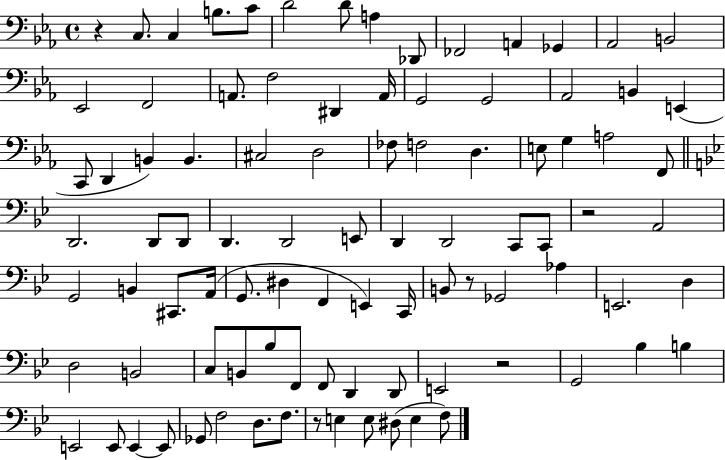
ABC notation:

X:1
T:
M:C
L:1/8
K:Eb clef=bass
z2 C,3/2 C,2 =B,3/2 C | D4 D =A,2 _D,, | _F,,4 =A,,2 _G,,2 | A,,4 =B,,4 |
E,,4 F,,4 | =A,,3/2 F,4 ^D,,2 =A,,/2 | G,,4 G,,4 | A,,4 =B,,2 (=E,,2 |
C,, D,,2 =B,,2) =B,,3 | ^C,4 D,4 | _F, =F,4 D,3 | =E, G,2 =A,4 F,, ||
K:Gm clef=bass
D,,6 D,, D,, | D,,3 D,,4 =E,, | D,,2 D,,4 C,, C,, | z4 A,,4 |
G,,4 =B,,2 ^C,,3/2 (A,,/2 | G,,3/2 ^D,2 F,,2 =E,,2) C,,/2 | =B,, z _G,,4 _A,2 | =E,,6 D,2 |
D,4 =B,,4 | C, =B,, _B, F,, F,, D,,2 D,, | =E,,4 z4 | G,,4 B,2 =B,2 |
=E,,4 =E,, =E,,2- =E,, | _G,, F,4 D,3/2 F,3/2 | z =E,2 =E, (^D, =E,2 F,) |]